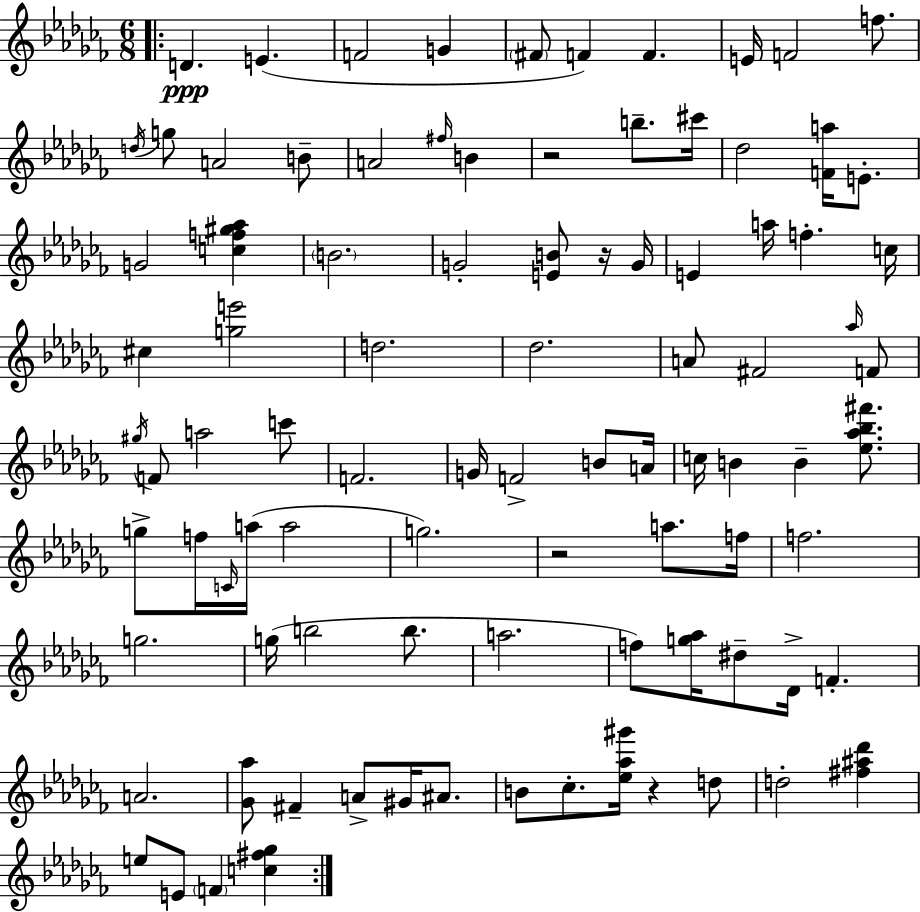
D4/q. E4/q. F4/h G4/q F#4/e F4/q F4/q. E4/s F4/h F5/e. {D5/s} G5/e A4/h B4/e A4/h {F#5/s} B4/q R/h B5/e. C#6/s Db5/h [F4,A5]/s E4/e. G4/h [C5,F5,G#5,Ab5]/q B4/h. G4/h [E4,B4]/e R/s G4/s E4/q A5/s F5/q. C5/s C#5/q [G5,E6]/h D5/h. Db5/h. A4/e F#4/h {Ab5/s} F4/e {G#5/s} F4/e A5/h C6/e F4/h. G4/s F4/h B4/e A4/s C5/s B4/q B4/q [Eb5,Ab5,Bb5,F#6]/e. G5/e F5/s {C4/s} A5/s A5/h G5/h. R/h A5/e. F5/s F5/h. G5/h. G5/s B5/h B5/e. A5/h. F5/e [G5,Ab5]/s D#5/e Db4/s F4/q. A4/h. [Gb4,Ab5]/e F#4/q A4/e G#4/s A#4/e. B4/e Cb5/e. [Eb5,Ab5,G#6]/s R/q D5/e D5/h [F#5,A#5,Db6]/q E5/e E4/e F4/q [C5,F#5,Gb5]/q